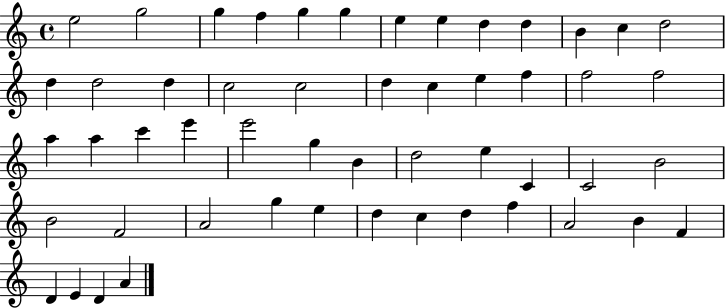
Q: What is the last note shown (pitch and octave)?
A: A4